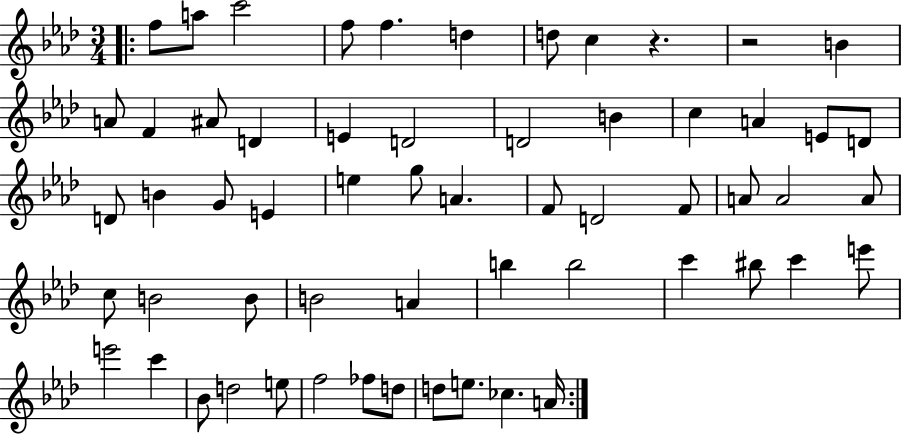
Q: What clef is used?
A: treble